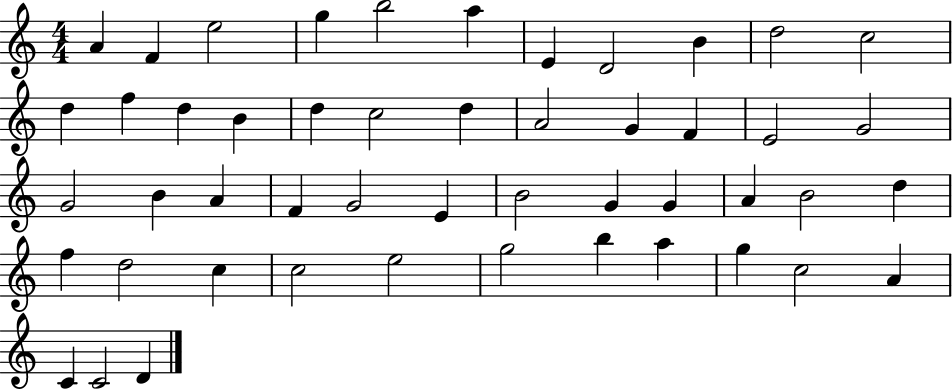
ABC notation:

X:1
T:
M:4/4
L:1/8
K:C
A2 F2 e4 | g2 b4 a2 | E2 D4 B2 | d4 c4 |
d2 f2 d2 B2 | d2 c4 d2 | A4 G2 F2 | E4 G4 |
G4 B2 A2 | F2 G4 E2 | B4 G2 G2 | A2 B4 d2 |
f2 d4 c2 | c4 e4 | g4 b2 a2 | g2 c4 A2 |
C2 C4 D2 |]